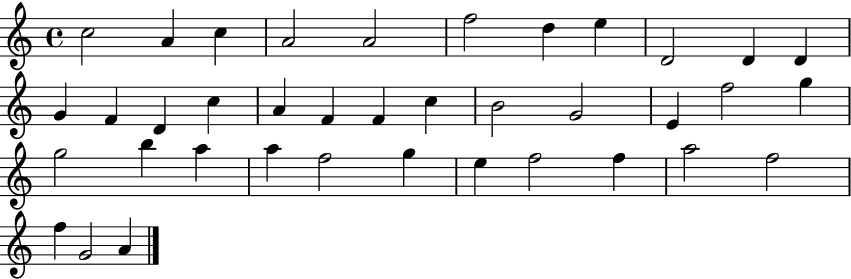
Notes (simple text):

C5/h A4/q C5/q A4/h A4/h F5/h D5/q E5/q D4/h D4/q D4/q G4/q F4/q D4/q C5/q A4/q F4/q F4/q C5/q B4/h G4/h E4/q F5/h G5/q G5/h B5/q A5/q A5/q F5/h G5/q E5/q F5/h F5/q A5/h F5/h F5/q G4/h A4/q